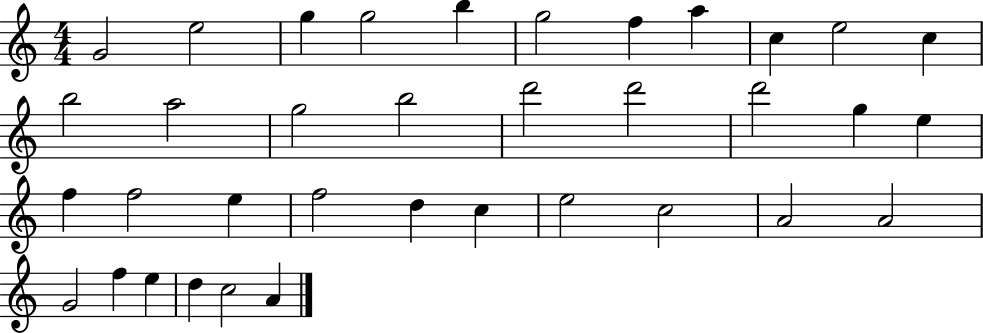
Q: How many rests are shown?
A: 0